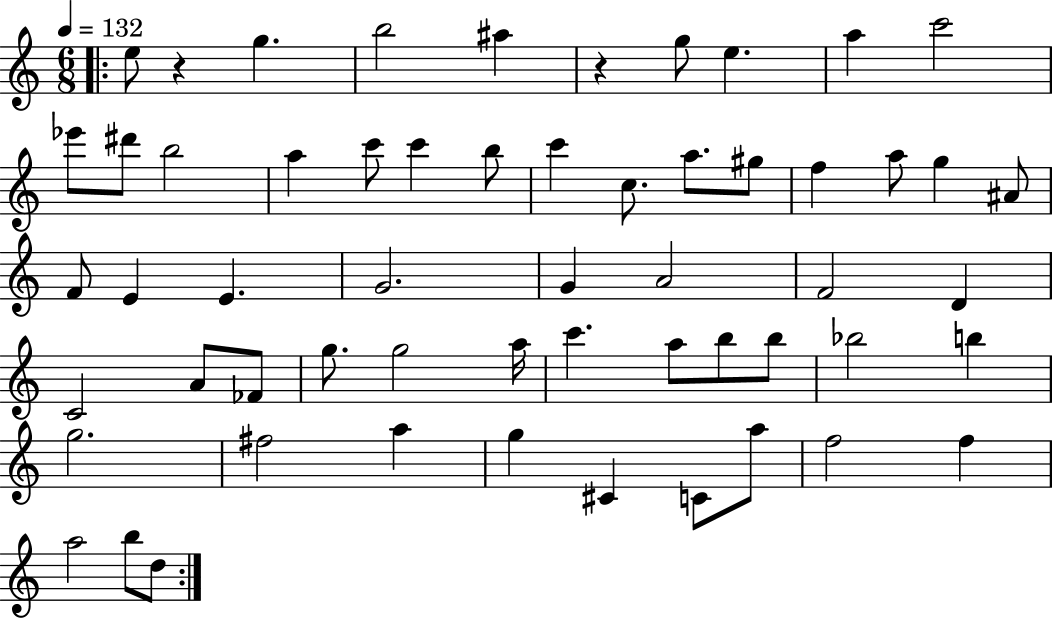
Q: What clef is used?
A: treble